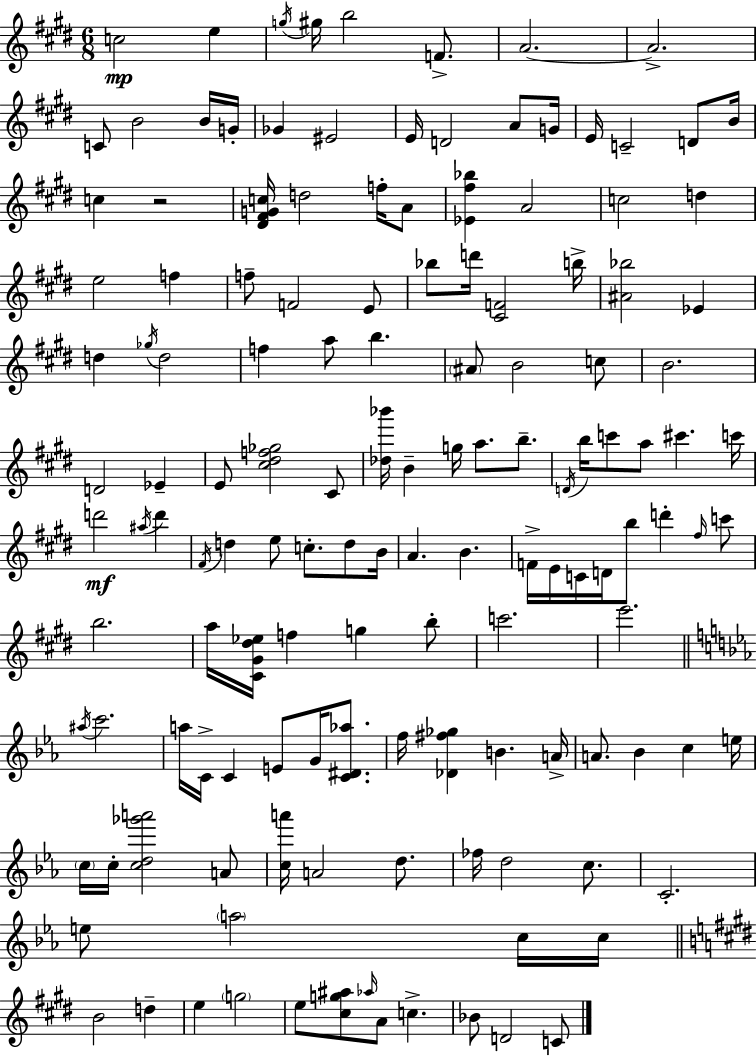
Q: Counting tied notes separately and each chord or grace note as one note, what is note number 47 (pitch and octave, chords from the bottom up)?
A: A5